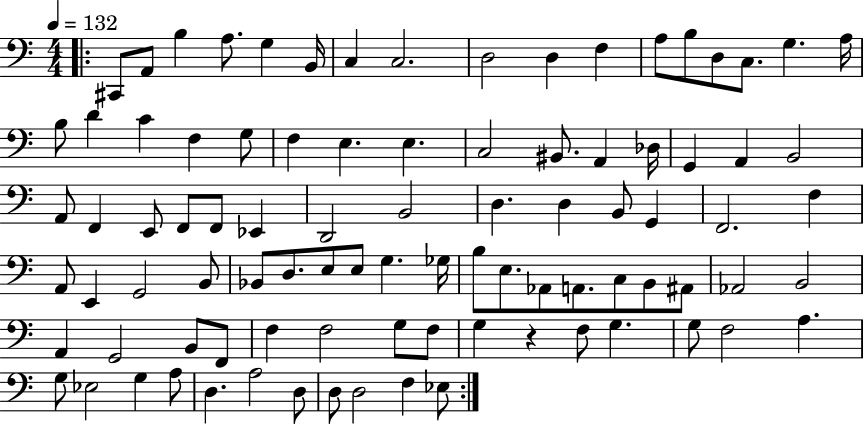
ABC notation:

X:1
T:
M:4/4
L:1/8
Q:1/4=132
K:C clef=bass
|: ^C,, A,, B,2 A,3/2 G,2 B,,/2 | C,2 C,6 | D,4 D,2 F,2 | A, B, D, C,3/2 G,3 A,/2 |
B, D2 C2 F,2 G, | F,2 E,3 E,3 | C,4 ^B,,3/2 A,,2 _D,/2 | G,,2 A,,2 B,,4 |
A,, F,,2 E,, F,, F,, _E,,2 | D,,4 B,,4 | D,3 D,2 B,, G,,2 | F,,6 F,2 |
A,, E,,2 G,,4 B,, | _B,, D,3/2 E, E, G,3 _G,/2 | B, E,3/2 _A,, =A,,3/2 C, B,, ^A,, | _A,,4 B,,4 |
A,,2 G,,4 B,, F,, | F,2 F,4 G, F, | G,2 z2 F, G,3 | G, F,4 A,3 |
G, _E,4 G,2 A, | D,3 A,4 D, | D, D,4 F,2 _E, :|